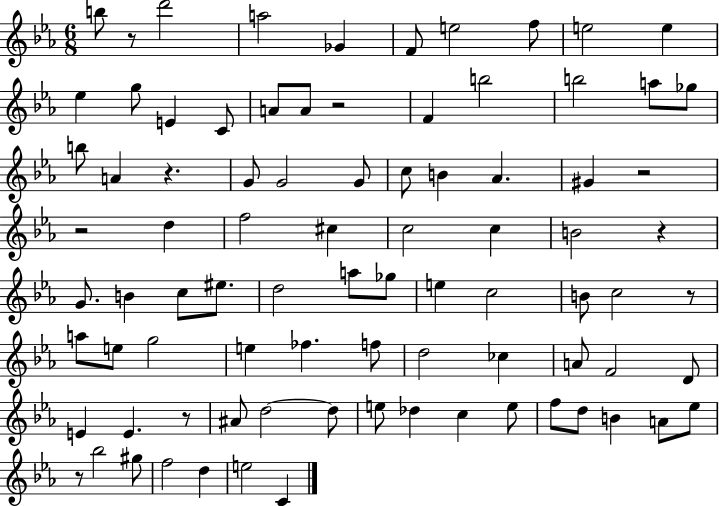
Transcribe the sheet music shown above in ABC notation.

X:1
T:
M:6/8
L:1/8
K:Eb
=b z d'4 | =a4 _G2 | F =e4 f | =e4 =e2 |
e2 g =E2 C | =A =A z4 | F2 =b4 | =b4 =a _g |
=b =A2 z3 | G G4 G | c =B2 A3 | ^G2 z4 |
z4 d2 | f4 ^c2 | c4 c2 | =B4 z2 |
G3/2 =B2 c ^e3/2 | d4 =a _g | =e2 c4 | =B c4 z |
=a =e g4 | =e2 _f3 =f | d4 _c2 | =A F4 D |
=E2 =E3 z | ^A d4- d | =e _d2 c2 =e | f d =B2 =A e |
z b4 ^g | f4 d2 | =e4 C2 |]